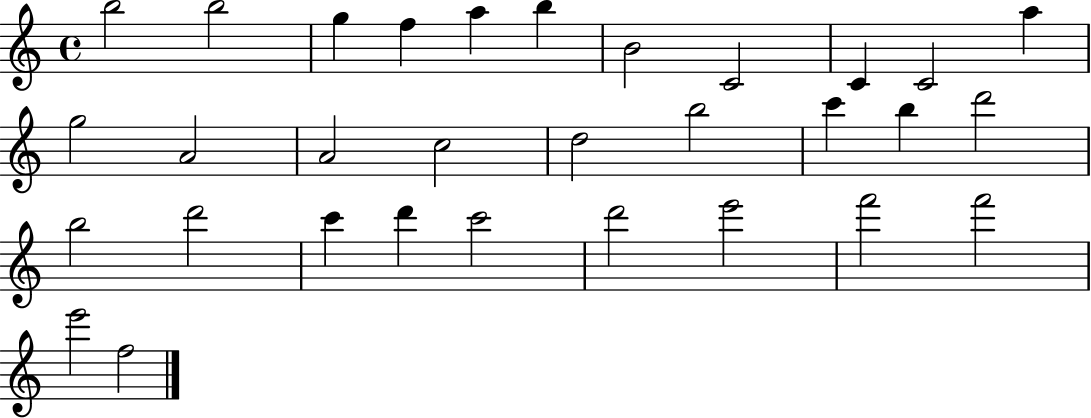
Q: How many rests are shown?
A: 0